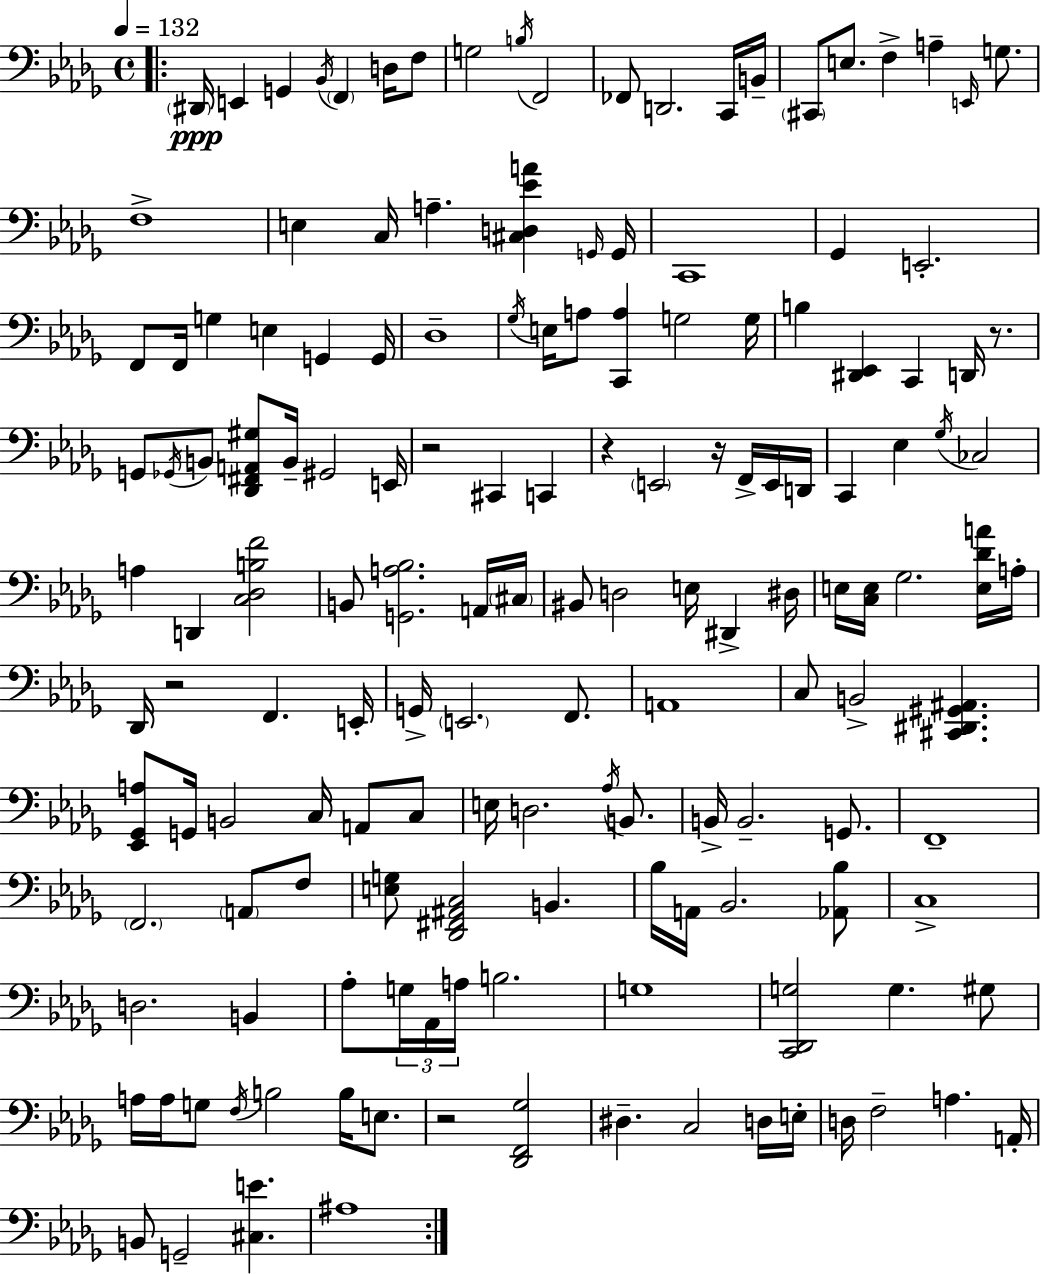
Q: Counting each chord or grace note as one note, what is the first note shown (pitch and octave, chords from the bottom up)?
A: D#2